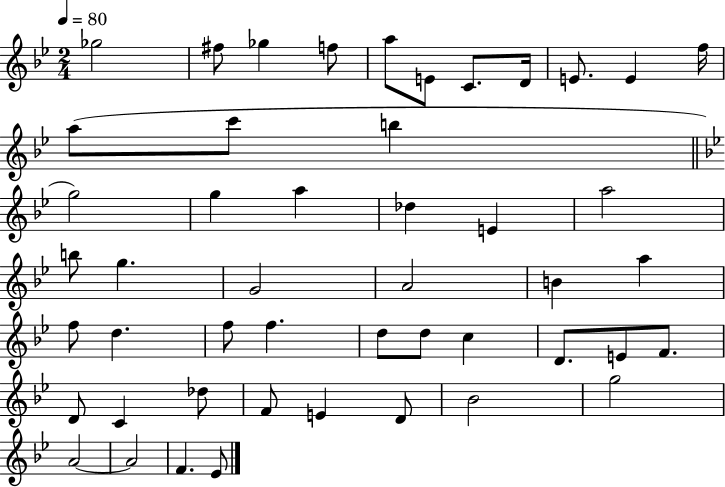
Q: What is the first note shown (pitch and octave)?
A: Gb5